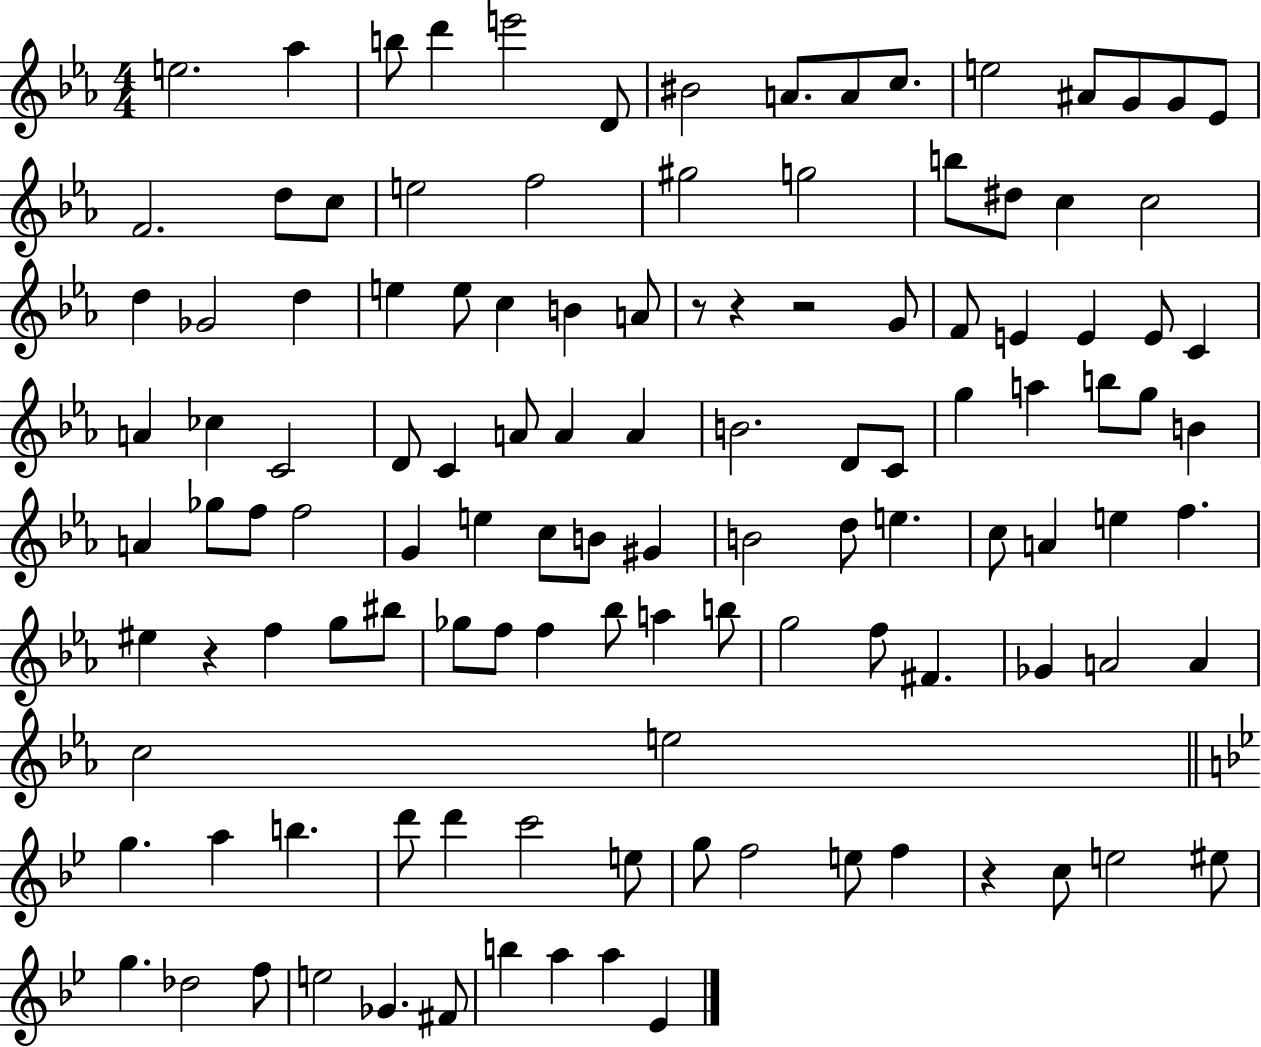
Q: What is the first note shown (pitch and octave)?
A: E5